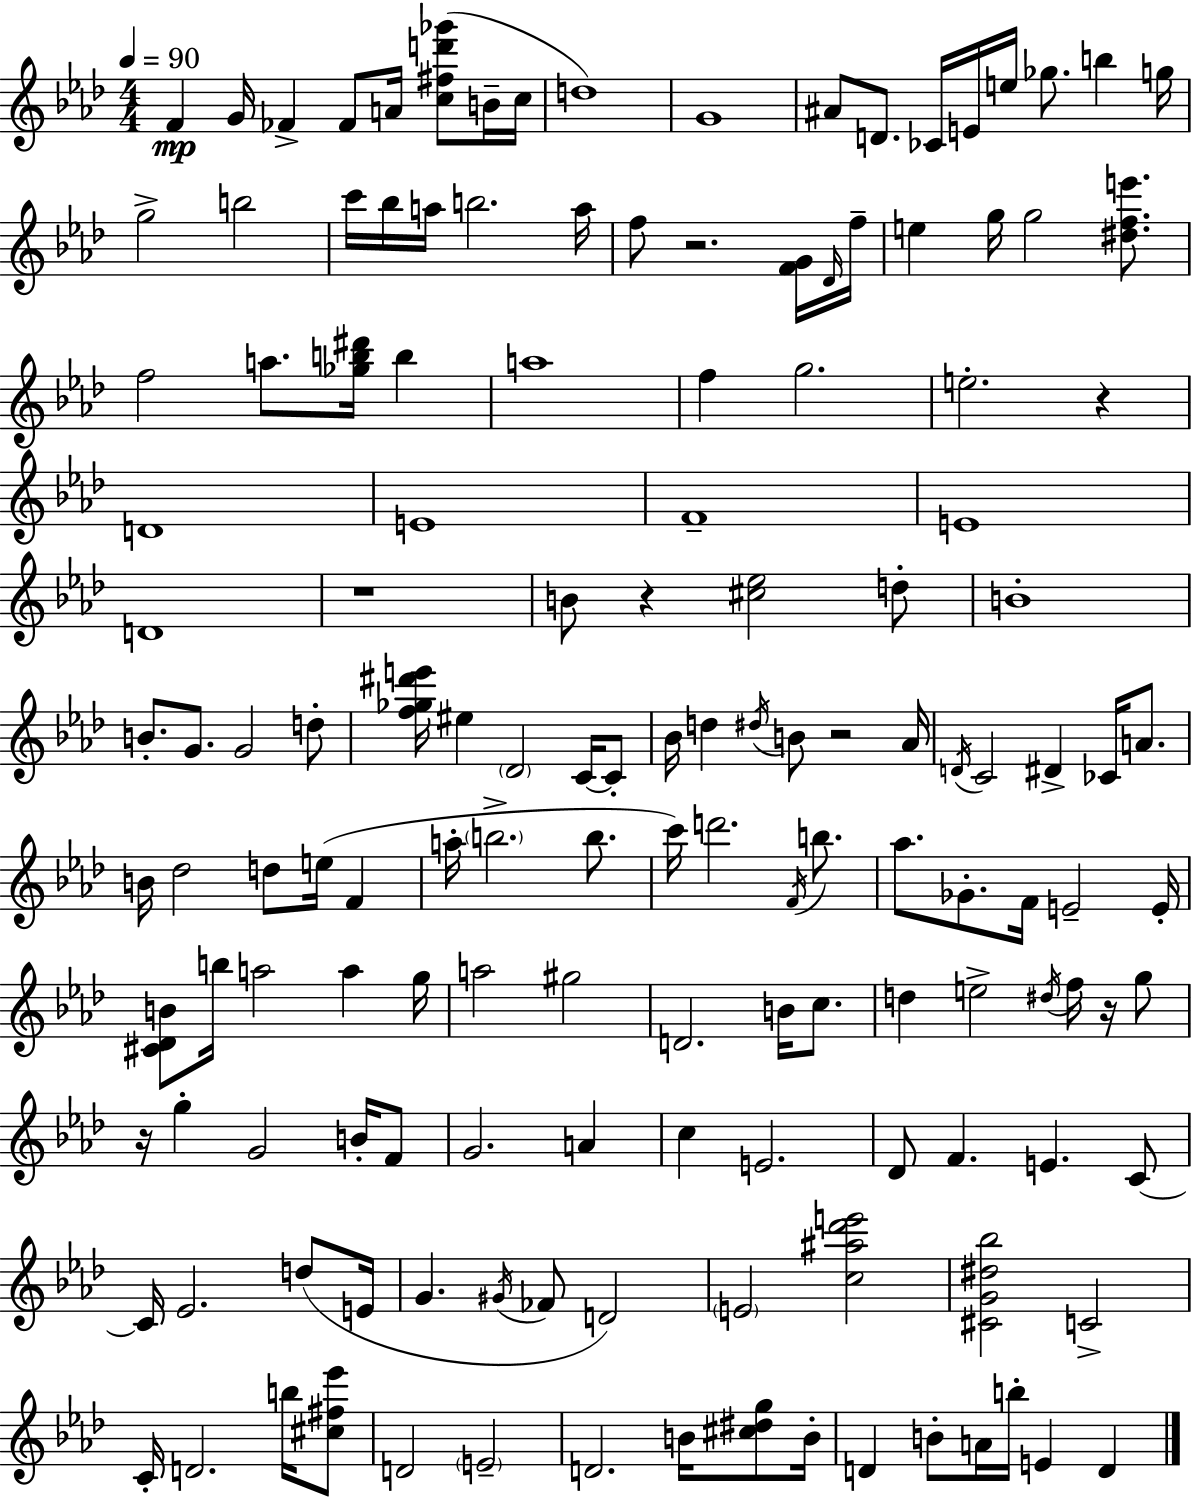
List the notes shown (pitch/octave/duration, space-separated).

F4/q G4/s Fb4/q Fb4/e A4/s [C5,F#5,D6,Gb6]/e B4/s C5/s D5/w G4/w A#4/e D4/e. Cb4/s E4/s E5/s Gb5/e. B5/q G5/s G5/h B5/h C6/s Bb5/s A5/s B5/h. A5/s F5/e R/h. [F4,G4]/s {Db4/s} F5/s E5/q G5/s G5/h [D#5,F5,E6]/e. F5/h A5/e. [Gb5,B5,D#6]/s B5/q A5/w F5/q G5/h. E5/h. R/q D4/w E4/w F4/w E4/w D4/w R/w B4/e R/q [C#5,Eb5]/h D5/e B4/w B4/e. G4/e. G4/h D5/e [F5,Gb5,D#6,E6]/s E#5/q Db4/h C4/s C4/e Bb4/s D5/q {D#5/s} B4/e R/h Ab4/s {D4/s} C4/h D#4/q Cb4/s A4/e. B4/s Db5/h D5/e E5/s F4/q A5/s B5/h. B5/e. C6/s D6/h. {F4/s} B5/e. Ab5/e. Gb4/e. F4/s E4/h E4/s [C#4,Db4,B4]/e B5/s A5/h A5/q G5/s A5/h G#5/h D4/h. B4/s C5/e. D5/q E5/h {D#5/s} F5/s R/s G5/e R/s G5/q G4/h B4/s F4/e G4/h. A4/q C5/q E4/h. Db4/e F4/q. E4/q. C4/e C4/s Eb4/h. D5/e E4/s G4/q. {G#4/s} Fb4/e D4/h E4/h [C5,A#5,Db6,E6]/h [C#4,G4,D#5,Bb5]/h C4/h C4/s D4/h. B5/s [C#5,F#5,Eb6]/e D4/h E4/h D4/h. B4/s [C#5,D#5,G5]/e B4/s D4/q B4/e A4/s B5/s E4/q D4/q